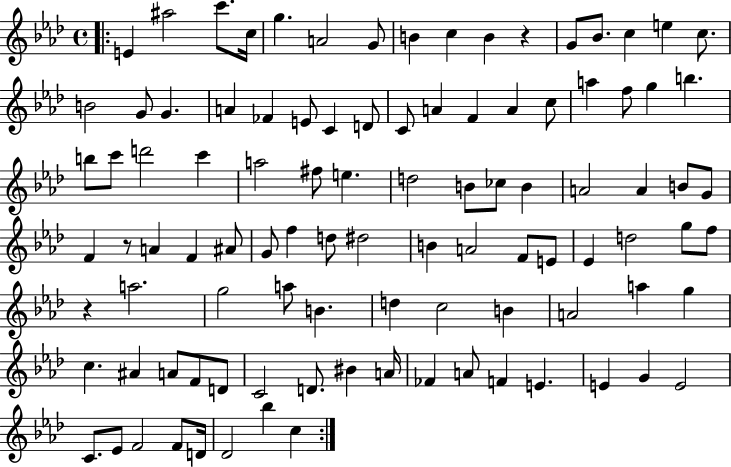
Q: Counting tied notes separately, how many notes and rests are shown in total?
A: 100